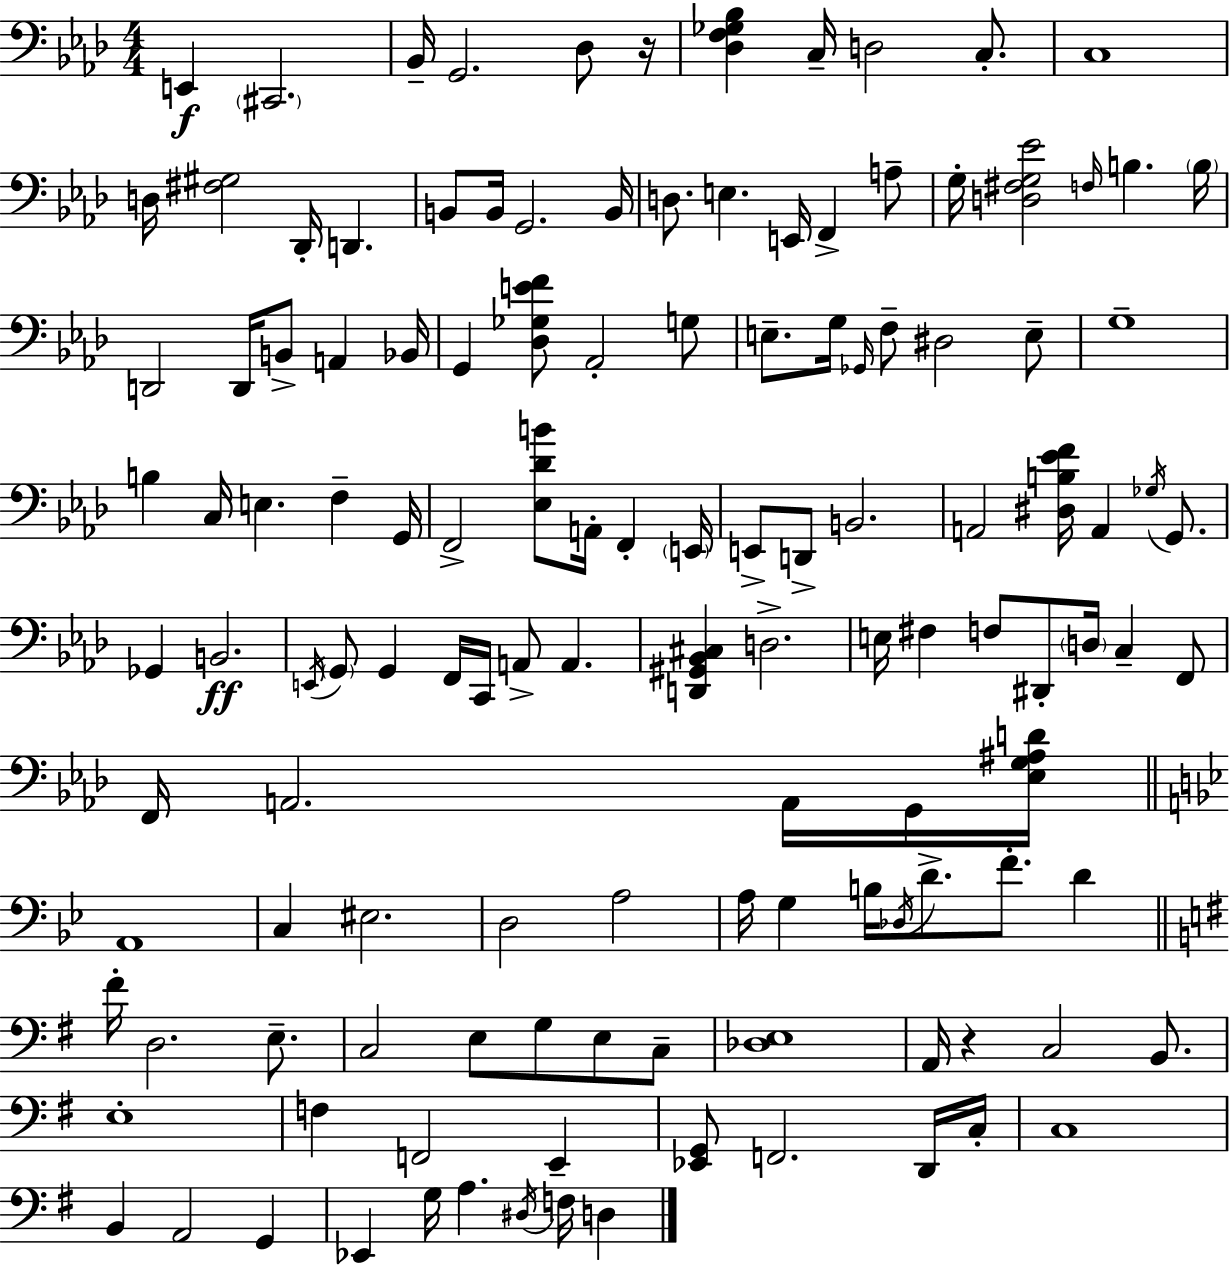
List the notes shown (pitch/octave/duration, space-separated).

E2/q C#2/h. Bb2/s G2/h. Db3/e R/s [Db3,F3,Gb3,Bb3]/q C3/s D3/h C3/e. C3/w D3/s [F#3,G#3]/h Db2/s D2/q. B2/e B2/s G2/h. B2/s D3/e. E3/q. E2/s F2/q A3/e G3/s [D3,F#3,G3,Eb4]/h {F3/s} B3/q. B3/s D2/h D2/s B2/e A2/q Bb2/s G2/q [Db3,Gb3,E4,F4]/e Ab2/h G3/e E3/e. G3/s {Gb2/s} F3/e D#3/h E3/e G3/w B3/q C3/s E3/q. F3/q G2/s F2/h [Eb3,Db4,B4]/e A2/s F2/q E2/s E2/e D2/e B2/h. A2/h [D#3,B3,Eb4,F4]/s A2/q {Gb3/s} G2/e. Gb2/q B2/h. {E2/s} G2/e G2/q F2/s C2/s A2/e A2/q. [D2,G#2,Bb2,C#3]/q D3/h. E3/s F#3/q F3/e D#2/e D3/s C3/q F2/e F2/s A2/h. A2/s G2/s [Eb3,G3,A#3,D4]/s A2/w C3/q E#3/h. D3/h A3/h A3/s G3/q B3/s {Db3/s} D4/e. F4/e. D4/q F#4/s D3/h. E3/e. C3/h E3/e G3/e E3/e C3/e [Db3,E3]/w A2/s R/q C3/h B2/e. E3/w F3/q F2/h E2/q [Eb2,G2]/e F2/h. D2/s C3/s C3/w B2/q A2/h G2/q Eb2/q G3/s A3/q. {D#3/s} F3/s D3/q